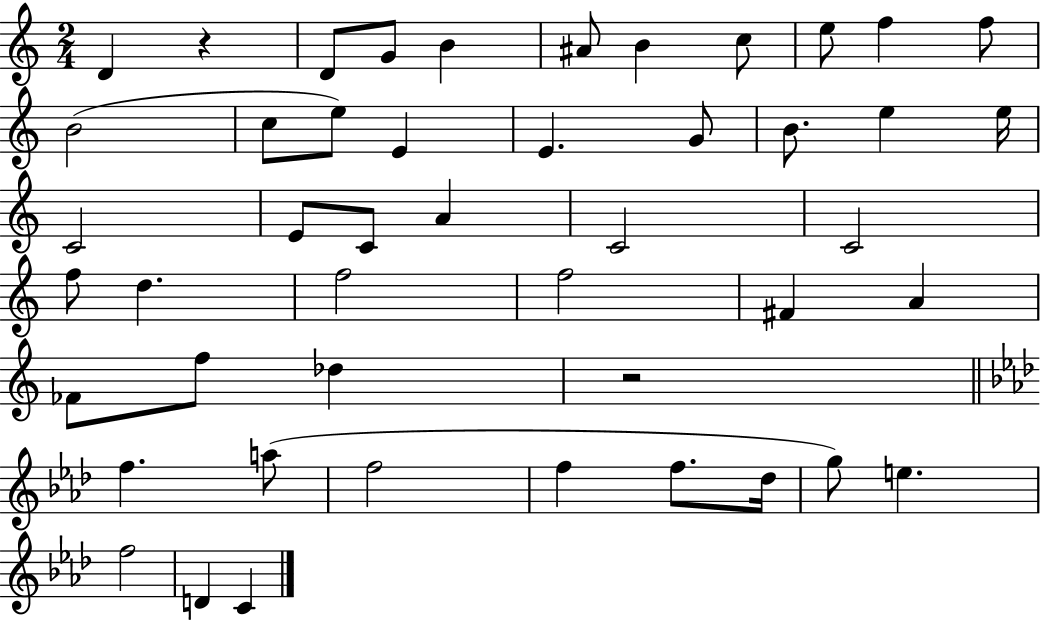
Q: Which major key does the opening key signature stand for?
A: C major